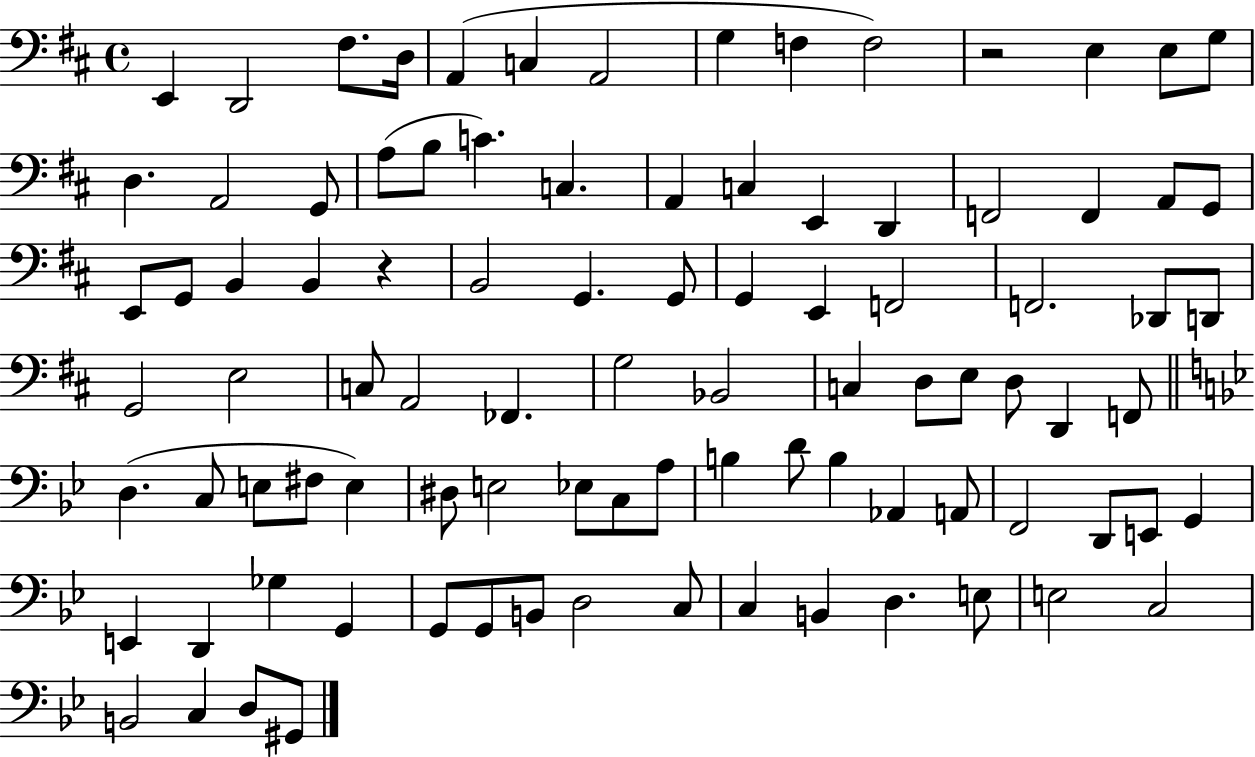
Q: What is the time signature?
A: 4/4